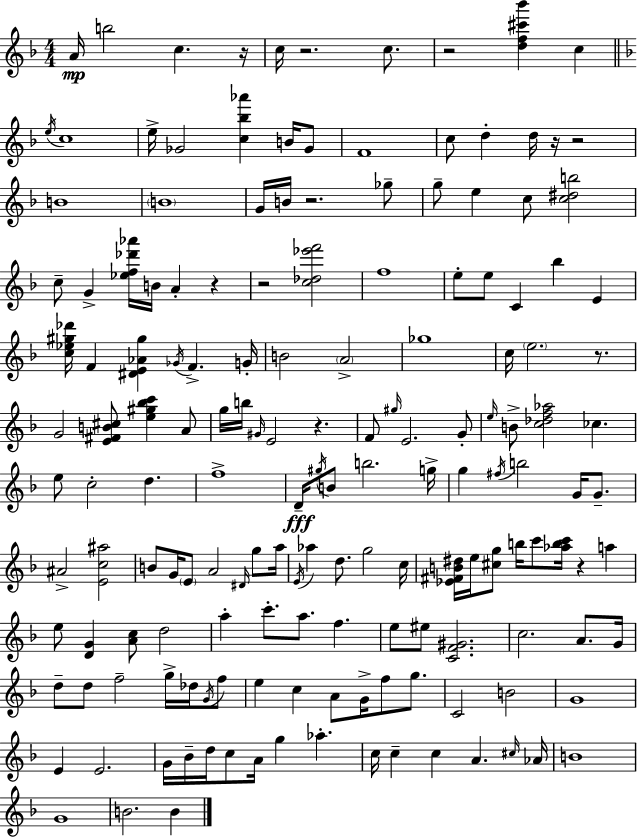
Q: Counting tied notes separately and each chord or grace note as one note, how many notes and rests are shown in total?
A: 161